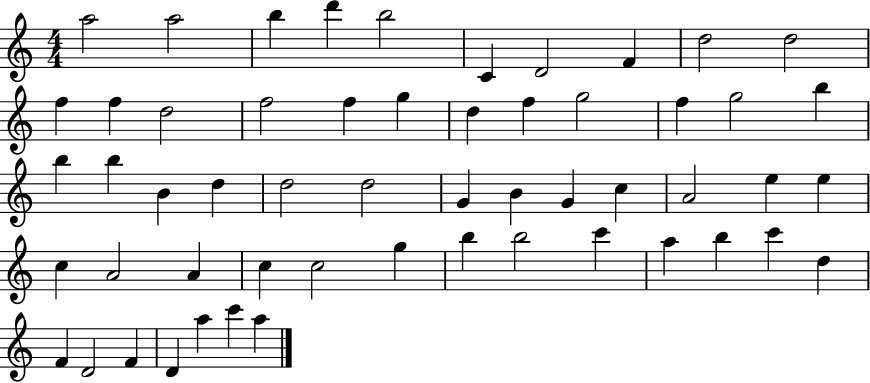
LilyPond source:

{
  \clef treble
  \numericTimeSignature
  \time 4/4
  \key c \major
  a''2 a''2 | b''4 d'''4 b''2 | c'4 d'2 f'4 | d''2 d''2 | \break f''4 f''4 d''2 | f''2 f''4 g''4 | d''4 f''4 g''2 | f''4 g''2 b''4 | \break b''4 b''4 b'4 d''4 | d''2 d''2 | g'4 b'4 g'4 c''4 | a'2 e''4 e''4 | \break c''4 a'2 a'4 | c''4 c''2 g''4 | b''4 b''2 c'''4 | a''4 b''4 c'''4 d''4 | \break f'4 d'2 f'4 | d'4 a''4 c'''4 a''4 | \bar "|."
}